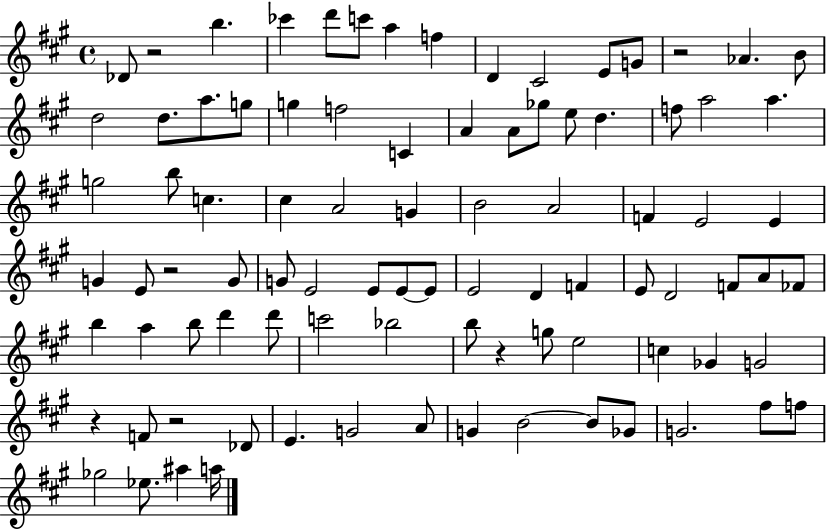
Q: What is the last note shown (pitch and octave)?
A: A5